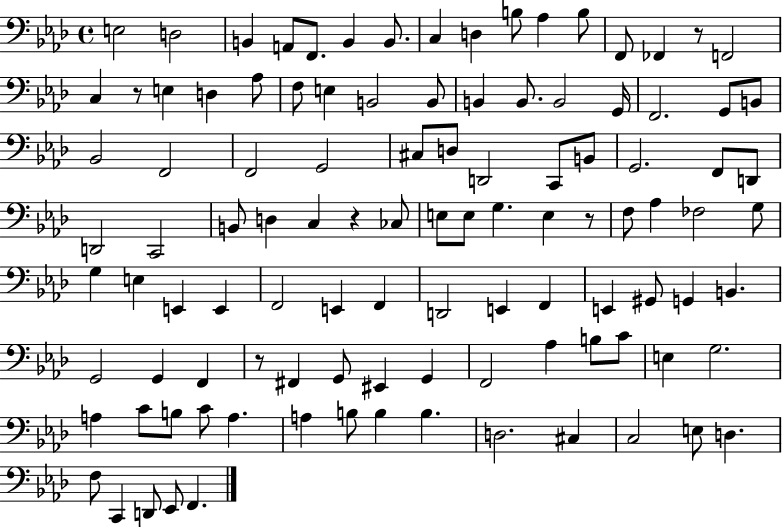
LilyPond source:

{
  \clef bass
  \time 4/4
  \defaultTimeSignature
  \key aes \major
  e2 d2 | b,4 a,8 f,8. b,4 b,8. | c4 d4 b8 aes4 b8 | f,8 fes,4 r8 f,2 | \break c4 r8 e4 d4 aes8 | f8 e4 b,2 b,8 | b,4 b,8. b,2 g,16 | f,2. g,8 b,8 | \break bes,2 f,2 | f,2 g,2 | cis8 d8 d,2 c,8 b,8 | g,2. f,8 d,8 | \break d,2 c,2 | b,8 d4 c4 r4 ces8 | e8 e8 g4. e4 r8 | f8 aes4 fes2 g8 | \break g4 e4 e,4 e,4 | f,2 e,4 f,4 | d,2 e,4 f,4 | e,4 gis,8 g,4 b,4. | \break g,2 g,4 f,4 | r8 fis,4 g,8 eis,4 g,4 | f,2 aes4 b8 c'8 | e4 g2. | \break a4 c'8 b8 c'8 a4. | a4 b8 b4 b4. | d2. cis4 | c2 e8 d4. | \break f8 c,4 d,8 ees,8 f,4. | \bar "|."
}